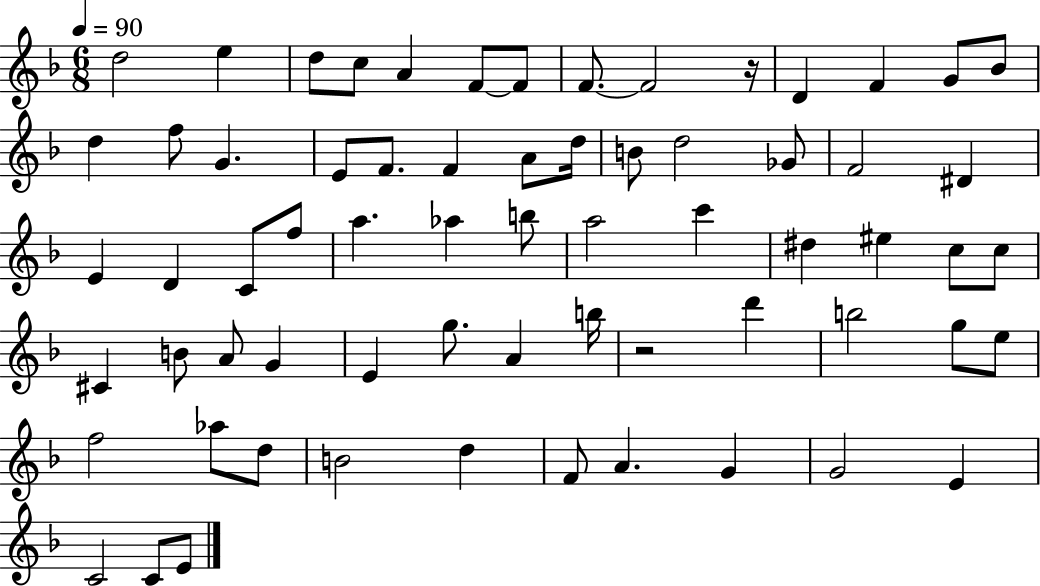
D5/h E5/q D5/e C5/e A4/q F4/e F4/e F4/e. F4/h R/s D4/q F4/q G4/e Bb4/e D5/q F5/e G4/q. E4/e F4/e. F4/q A4/e D5/s B4/e D5/h Gb4/e F4/h D#4/q E4/q D4/q C4/e F5/e A5/q. Ab5/q B5/e A5/h C6/q D#5/q E#5/q C5/e C5/e C#4/q B4/e A4/e G4/q E4/q G5/e. A4/q B5/s R/h D6/q B5/h G5/e E5/e F5/h Ab5/e D5/e B4/h D5/q F4/e A4/q. G4/q G4/h E4/q C4/h C4/e E4/e